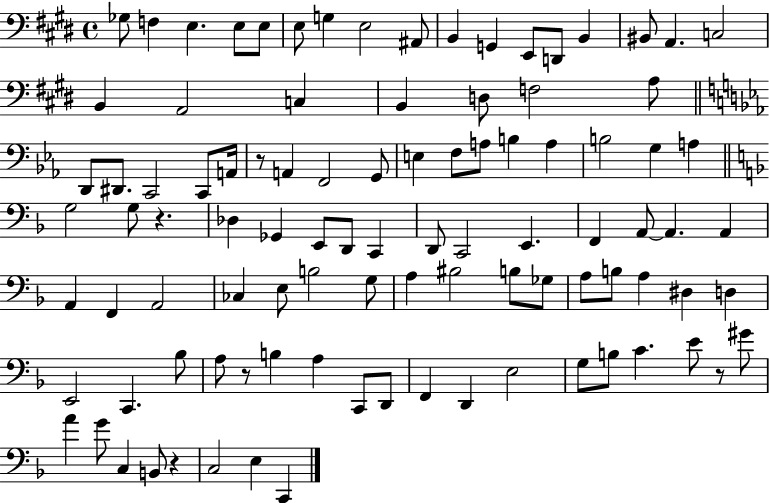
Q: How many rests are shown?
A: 5